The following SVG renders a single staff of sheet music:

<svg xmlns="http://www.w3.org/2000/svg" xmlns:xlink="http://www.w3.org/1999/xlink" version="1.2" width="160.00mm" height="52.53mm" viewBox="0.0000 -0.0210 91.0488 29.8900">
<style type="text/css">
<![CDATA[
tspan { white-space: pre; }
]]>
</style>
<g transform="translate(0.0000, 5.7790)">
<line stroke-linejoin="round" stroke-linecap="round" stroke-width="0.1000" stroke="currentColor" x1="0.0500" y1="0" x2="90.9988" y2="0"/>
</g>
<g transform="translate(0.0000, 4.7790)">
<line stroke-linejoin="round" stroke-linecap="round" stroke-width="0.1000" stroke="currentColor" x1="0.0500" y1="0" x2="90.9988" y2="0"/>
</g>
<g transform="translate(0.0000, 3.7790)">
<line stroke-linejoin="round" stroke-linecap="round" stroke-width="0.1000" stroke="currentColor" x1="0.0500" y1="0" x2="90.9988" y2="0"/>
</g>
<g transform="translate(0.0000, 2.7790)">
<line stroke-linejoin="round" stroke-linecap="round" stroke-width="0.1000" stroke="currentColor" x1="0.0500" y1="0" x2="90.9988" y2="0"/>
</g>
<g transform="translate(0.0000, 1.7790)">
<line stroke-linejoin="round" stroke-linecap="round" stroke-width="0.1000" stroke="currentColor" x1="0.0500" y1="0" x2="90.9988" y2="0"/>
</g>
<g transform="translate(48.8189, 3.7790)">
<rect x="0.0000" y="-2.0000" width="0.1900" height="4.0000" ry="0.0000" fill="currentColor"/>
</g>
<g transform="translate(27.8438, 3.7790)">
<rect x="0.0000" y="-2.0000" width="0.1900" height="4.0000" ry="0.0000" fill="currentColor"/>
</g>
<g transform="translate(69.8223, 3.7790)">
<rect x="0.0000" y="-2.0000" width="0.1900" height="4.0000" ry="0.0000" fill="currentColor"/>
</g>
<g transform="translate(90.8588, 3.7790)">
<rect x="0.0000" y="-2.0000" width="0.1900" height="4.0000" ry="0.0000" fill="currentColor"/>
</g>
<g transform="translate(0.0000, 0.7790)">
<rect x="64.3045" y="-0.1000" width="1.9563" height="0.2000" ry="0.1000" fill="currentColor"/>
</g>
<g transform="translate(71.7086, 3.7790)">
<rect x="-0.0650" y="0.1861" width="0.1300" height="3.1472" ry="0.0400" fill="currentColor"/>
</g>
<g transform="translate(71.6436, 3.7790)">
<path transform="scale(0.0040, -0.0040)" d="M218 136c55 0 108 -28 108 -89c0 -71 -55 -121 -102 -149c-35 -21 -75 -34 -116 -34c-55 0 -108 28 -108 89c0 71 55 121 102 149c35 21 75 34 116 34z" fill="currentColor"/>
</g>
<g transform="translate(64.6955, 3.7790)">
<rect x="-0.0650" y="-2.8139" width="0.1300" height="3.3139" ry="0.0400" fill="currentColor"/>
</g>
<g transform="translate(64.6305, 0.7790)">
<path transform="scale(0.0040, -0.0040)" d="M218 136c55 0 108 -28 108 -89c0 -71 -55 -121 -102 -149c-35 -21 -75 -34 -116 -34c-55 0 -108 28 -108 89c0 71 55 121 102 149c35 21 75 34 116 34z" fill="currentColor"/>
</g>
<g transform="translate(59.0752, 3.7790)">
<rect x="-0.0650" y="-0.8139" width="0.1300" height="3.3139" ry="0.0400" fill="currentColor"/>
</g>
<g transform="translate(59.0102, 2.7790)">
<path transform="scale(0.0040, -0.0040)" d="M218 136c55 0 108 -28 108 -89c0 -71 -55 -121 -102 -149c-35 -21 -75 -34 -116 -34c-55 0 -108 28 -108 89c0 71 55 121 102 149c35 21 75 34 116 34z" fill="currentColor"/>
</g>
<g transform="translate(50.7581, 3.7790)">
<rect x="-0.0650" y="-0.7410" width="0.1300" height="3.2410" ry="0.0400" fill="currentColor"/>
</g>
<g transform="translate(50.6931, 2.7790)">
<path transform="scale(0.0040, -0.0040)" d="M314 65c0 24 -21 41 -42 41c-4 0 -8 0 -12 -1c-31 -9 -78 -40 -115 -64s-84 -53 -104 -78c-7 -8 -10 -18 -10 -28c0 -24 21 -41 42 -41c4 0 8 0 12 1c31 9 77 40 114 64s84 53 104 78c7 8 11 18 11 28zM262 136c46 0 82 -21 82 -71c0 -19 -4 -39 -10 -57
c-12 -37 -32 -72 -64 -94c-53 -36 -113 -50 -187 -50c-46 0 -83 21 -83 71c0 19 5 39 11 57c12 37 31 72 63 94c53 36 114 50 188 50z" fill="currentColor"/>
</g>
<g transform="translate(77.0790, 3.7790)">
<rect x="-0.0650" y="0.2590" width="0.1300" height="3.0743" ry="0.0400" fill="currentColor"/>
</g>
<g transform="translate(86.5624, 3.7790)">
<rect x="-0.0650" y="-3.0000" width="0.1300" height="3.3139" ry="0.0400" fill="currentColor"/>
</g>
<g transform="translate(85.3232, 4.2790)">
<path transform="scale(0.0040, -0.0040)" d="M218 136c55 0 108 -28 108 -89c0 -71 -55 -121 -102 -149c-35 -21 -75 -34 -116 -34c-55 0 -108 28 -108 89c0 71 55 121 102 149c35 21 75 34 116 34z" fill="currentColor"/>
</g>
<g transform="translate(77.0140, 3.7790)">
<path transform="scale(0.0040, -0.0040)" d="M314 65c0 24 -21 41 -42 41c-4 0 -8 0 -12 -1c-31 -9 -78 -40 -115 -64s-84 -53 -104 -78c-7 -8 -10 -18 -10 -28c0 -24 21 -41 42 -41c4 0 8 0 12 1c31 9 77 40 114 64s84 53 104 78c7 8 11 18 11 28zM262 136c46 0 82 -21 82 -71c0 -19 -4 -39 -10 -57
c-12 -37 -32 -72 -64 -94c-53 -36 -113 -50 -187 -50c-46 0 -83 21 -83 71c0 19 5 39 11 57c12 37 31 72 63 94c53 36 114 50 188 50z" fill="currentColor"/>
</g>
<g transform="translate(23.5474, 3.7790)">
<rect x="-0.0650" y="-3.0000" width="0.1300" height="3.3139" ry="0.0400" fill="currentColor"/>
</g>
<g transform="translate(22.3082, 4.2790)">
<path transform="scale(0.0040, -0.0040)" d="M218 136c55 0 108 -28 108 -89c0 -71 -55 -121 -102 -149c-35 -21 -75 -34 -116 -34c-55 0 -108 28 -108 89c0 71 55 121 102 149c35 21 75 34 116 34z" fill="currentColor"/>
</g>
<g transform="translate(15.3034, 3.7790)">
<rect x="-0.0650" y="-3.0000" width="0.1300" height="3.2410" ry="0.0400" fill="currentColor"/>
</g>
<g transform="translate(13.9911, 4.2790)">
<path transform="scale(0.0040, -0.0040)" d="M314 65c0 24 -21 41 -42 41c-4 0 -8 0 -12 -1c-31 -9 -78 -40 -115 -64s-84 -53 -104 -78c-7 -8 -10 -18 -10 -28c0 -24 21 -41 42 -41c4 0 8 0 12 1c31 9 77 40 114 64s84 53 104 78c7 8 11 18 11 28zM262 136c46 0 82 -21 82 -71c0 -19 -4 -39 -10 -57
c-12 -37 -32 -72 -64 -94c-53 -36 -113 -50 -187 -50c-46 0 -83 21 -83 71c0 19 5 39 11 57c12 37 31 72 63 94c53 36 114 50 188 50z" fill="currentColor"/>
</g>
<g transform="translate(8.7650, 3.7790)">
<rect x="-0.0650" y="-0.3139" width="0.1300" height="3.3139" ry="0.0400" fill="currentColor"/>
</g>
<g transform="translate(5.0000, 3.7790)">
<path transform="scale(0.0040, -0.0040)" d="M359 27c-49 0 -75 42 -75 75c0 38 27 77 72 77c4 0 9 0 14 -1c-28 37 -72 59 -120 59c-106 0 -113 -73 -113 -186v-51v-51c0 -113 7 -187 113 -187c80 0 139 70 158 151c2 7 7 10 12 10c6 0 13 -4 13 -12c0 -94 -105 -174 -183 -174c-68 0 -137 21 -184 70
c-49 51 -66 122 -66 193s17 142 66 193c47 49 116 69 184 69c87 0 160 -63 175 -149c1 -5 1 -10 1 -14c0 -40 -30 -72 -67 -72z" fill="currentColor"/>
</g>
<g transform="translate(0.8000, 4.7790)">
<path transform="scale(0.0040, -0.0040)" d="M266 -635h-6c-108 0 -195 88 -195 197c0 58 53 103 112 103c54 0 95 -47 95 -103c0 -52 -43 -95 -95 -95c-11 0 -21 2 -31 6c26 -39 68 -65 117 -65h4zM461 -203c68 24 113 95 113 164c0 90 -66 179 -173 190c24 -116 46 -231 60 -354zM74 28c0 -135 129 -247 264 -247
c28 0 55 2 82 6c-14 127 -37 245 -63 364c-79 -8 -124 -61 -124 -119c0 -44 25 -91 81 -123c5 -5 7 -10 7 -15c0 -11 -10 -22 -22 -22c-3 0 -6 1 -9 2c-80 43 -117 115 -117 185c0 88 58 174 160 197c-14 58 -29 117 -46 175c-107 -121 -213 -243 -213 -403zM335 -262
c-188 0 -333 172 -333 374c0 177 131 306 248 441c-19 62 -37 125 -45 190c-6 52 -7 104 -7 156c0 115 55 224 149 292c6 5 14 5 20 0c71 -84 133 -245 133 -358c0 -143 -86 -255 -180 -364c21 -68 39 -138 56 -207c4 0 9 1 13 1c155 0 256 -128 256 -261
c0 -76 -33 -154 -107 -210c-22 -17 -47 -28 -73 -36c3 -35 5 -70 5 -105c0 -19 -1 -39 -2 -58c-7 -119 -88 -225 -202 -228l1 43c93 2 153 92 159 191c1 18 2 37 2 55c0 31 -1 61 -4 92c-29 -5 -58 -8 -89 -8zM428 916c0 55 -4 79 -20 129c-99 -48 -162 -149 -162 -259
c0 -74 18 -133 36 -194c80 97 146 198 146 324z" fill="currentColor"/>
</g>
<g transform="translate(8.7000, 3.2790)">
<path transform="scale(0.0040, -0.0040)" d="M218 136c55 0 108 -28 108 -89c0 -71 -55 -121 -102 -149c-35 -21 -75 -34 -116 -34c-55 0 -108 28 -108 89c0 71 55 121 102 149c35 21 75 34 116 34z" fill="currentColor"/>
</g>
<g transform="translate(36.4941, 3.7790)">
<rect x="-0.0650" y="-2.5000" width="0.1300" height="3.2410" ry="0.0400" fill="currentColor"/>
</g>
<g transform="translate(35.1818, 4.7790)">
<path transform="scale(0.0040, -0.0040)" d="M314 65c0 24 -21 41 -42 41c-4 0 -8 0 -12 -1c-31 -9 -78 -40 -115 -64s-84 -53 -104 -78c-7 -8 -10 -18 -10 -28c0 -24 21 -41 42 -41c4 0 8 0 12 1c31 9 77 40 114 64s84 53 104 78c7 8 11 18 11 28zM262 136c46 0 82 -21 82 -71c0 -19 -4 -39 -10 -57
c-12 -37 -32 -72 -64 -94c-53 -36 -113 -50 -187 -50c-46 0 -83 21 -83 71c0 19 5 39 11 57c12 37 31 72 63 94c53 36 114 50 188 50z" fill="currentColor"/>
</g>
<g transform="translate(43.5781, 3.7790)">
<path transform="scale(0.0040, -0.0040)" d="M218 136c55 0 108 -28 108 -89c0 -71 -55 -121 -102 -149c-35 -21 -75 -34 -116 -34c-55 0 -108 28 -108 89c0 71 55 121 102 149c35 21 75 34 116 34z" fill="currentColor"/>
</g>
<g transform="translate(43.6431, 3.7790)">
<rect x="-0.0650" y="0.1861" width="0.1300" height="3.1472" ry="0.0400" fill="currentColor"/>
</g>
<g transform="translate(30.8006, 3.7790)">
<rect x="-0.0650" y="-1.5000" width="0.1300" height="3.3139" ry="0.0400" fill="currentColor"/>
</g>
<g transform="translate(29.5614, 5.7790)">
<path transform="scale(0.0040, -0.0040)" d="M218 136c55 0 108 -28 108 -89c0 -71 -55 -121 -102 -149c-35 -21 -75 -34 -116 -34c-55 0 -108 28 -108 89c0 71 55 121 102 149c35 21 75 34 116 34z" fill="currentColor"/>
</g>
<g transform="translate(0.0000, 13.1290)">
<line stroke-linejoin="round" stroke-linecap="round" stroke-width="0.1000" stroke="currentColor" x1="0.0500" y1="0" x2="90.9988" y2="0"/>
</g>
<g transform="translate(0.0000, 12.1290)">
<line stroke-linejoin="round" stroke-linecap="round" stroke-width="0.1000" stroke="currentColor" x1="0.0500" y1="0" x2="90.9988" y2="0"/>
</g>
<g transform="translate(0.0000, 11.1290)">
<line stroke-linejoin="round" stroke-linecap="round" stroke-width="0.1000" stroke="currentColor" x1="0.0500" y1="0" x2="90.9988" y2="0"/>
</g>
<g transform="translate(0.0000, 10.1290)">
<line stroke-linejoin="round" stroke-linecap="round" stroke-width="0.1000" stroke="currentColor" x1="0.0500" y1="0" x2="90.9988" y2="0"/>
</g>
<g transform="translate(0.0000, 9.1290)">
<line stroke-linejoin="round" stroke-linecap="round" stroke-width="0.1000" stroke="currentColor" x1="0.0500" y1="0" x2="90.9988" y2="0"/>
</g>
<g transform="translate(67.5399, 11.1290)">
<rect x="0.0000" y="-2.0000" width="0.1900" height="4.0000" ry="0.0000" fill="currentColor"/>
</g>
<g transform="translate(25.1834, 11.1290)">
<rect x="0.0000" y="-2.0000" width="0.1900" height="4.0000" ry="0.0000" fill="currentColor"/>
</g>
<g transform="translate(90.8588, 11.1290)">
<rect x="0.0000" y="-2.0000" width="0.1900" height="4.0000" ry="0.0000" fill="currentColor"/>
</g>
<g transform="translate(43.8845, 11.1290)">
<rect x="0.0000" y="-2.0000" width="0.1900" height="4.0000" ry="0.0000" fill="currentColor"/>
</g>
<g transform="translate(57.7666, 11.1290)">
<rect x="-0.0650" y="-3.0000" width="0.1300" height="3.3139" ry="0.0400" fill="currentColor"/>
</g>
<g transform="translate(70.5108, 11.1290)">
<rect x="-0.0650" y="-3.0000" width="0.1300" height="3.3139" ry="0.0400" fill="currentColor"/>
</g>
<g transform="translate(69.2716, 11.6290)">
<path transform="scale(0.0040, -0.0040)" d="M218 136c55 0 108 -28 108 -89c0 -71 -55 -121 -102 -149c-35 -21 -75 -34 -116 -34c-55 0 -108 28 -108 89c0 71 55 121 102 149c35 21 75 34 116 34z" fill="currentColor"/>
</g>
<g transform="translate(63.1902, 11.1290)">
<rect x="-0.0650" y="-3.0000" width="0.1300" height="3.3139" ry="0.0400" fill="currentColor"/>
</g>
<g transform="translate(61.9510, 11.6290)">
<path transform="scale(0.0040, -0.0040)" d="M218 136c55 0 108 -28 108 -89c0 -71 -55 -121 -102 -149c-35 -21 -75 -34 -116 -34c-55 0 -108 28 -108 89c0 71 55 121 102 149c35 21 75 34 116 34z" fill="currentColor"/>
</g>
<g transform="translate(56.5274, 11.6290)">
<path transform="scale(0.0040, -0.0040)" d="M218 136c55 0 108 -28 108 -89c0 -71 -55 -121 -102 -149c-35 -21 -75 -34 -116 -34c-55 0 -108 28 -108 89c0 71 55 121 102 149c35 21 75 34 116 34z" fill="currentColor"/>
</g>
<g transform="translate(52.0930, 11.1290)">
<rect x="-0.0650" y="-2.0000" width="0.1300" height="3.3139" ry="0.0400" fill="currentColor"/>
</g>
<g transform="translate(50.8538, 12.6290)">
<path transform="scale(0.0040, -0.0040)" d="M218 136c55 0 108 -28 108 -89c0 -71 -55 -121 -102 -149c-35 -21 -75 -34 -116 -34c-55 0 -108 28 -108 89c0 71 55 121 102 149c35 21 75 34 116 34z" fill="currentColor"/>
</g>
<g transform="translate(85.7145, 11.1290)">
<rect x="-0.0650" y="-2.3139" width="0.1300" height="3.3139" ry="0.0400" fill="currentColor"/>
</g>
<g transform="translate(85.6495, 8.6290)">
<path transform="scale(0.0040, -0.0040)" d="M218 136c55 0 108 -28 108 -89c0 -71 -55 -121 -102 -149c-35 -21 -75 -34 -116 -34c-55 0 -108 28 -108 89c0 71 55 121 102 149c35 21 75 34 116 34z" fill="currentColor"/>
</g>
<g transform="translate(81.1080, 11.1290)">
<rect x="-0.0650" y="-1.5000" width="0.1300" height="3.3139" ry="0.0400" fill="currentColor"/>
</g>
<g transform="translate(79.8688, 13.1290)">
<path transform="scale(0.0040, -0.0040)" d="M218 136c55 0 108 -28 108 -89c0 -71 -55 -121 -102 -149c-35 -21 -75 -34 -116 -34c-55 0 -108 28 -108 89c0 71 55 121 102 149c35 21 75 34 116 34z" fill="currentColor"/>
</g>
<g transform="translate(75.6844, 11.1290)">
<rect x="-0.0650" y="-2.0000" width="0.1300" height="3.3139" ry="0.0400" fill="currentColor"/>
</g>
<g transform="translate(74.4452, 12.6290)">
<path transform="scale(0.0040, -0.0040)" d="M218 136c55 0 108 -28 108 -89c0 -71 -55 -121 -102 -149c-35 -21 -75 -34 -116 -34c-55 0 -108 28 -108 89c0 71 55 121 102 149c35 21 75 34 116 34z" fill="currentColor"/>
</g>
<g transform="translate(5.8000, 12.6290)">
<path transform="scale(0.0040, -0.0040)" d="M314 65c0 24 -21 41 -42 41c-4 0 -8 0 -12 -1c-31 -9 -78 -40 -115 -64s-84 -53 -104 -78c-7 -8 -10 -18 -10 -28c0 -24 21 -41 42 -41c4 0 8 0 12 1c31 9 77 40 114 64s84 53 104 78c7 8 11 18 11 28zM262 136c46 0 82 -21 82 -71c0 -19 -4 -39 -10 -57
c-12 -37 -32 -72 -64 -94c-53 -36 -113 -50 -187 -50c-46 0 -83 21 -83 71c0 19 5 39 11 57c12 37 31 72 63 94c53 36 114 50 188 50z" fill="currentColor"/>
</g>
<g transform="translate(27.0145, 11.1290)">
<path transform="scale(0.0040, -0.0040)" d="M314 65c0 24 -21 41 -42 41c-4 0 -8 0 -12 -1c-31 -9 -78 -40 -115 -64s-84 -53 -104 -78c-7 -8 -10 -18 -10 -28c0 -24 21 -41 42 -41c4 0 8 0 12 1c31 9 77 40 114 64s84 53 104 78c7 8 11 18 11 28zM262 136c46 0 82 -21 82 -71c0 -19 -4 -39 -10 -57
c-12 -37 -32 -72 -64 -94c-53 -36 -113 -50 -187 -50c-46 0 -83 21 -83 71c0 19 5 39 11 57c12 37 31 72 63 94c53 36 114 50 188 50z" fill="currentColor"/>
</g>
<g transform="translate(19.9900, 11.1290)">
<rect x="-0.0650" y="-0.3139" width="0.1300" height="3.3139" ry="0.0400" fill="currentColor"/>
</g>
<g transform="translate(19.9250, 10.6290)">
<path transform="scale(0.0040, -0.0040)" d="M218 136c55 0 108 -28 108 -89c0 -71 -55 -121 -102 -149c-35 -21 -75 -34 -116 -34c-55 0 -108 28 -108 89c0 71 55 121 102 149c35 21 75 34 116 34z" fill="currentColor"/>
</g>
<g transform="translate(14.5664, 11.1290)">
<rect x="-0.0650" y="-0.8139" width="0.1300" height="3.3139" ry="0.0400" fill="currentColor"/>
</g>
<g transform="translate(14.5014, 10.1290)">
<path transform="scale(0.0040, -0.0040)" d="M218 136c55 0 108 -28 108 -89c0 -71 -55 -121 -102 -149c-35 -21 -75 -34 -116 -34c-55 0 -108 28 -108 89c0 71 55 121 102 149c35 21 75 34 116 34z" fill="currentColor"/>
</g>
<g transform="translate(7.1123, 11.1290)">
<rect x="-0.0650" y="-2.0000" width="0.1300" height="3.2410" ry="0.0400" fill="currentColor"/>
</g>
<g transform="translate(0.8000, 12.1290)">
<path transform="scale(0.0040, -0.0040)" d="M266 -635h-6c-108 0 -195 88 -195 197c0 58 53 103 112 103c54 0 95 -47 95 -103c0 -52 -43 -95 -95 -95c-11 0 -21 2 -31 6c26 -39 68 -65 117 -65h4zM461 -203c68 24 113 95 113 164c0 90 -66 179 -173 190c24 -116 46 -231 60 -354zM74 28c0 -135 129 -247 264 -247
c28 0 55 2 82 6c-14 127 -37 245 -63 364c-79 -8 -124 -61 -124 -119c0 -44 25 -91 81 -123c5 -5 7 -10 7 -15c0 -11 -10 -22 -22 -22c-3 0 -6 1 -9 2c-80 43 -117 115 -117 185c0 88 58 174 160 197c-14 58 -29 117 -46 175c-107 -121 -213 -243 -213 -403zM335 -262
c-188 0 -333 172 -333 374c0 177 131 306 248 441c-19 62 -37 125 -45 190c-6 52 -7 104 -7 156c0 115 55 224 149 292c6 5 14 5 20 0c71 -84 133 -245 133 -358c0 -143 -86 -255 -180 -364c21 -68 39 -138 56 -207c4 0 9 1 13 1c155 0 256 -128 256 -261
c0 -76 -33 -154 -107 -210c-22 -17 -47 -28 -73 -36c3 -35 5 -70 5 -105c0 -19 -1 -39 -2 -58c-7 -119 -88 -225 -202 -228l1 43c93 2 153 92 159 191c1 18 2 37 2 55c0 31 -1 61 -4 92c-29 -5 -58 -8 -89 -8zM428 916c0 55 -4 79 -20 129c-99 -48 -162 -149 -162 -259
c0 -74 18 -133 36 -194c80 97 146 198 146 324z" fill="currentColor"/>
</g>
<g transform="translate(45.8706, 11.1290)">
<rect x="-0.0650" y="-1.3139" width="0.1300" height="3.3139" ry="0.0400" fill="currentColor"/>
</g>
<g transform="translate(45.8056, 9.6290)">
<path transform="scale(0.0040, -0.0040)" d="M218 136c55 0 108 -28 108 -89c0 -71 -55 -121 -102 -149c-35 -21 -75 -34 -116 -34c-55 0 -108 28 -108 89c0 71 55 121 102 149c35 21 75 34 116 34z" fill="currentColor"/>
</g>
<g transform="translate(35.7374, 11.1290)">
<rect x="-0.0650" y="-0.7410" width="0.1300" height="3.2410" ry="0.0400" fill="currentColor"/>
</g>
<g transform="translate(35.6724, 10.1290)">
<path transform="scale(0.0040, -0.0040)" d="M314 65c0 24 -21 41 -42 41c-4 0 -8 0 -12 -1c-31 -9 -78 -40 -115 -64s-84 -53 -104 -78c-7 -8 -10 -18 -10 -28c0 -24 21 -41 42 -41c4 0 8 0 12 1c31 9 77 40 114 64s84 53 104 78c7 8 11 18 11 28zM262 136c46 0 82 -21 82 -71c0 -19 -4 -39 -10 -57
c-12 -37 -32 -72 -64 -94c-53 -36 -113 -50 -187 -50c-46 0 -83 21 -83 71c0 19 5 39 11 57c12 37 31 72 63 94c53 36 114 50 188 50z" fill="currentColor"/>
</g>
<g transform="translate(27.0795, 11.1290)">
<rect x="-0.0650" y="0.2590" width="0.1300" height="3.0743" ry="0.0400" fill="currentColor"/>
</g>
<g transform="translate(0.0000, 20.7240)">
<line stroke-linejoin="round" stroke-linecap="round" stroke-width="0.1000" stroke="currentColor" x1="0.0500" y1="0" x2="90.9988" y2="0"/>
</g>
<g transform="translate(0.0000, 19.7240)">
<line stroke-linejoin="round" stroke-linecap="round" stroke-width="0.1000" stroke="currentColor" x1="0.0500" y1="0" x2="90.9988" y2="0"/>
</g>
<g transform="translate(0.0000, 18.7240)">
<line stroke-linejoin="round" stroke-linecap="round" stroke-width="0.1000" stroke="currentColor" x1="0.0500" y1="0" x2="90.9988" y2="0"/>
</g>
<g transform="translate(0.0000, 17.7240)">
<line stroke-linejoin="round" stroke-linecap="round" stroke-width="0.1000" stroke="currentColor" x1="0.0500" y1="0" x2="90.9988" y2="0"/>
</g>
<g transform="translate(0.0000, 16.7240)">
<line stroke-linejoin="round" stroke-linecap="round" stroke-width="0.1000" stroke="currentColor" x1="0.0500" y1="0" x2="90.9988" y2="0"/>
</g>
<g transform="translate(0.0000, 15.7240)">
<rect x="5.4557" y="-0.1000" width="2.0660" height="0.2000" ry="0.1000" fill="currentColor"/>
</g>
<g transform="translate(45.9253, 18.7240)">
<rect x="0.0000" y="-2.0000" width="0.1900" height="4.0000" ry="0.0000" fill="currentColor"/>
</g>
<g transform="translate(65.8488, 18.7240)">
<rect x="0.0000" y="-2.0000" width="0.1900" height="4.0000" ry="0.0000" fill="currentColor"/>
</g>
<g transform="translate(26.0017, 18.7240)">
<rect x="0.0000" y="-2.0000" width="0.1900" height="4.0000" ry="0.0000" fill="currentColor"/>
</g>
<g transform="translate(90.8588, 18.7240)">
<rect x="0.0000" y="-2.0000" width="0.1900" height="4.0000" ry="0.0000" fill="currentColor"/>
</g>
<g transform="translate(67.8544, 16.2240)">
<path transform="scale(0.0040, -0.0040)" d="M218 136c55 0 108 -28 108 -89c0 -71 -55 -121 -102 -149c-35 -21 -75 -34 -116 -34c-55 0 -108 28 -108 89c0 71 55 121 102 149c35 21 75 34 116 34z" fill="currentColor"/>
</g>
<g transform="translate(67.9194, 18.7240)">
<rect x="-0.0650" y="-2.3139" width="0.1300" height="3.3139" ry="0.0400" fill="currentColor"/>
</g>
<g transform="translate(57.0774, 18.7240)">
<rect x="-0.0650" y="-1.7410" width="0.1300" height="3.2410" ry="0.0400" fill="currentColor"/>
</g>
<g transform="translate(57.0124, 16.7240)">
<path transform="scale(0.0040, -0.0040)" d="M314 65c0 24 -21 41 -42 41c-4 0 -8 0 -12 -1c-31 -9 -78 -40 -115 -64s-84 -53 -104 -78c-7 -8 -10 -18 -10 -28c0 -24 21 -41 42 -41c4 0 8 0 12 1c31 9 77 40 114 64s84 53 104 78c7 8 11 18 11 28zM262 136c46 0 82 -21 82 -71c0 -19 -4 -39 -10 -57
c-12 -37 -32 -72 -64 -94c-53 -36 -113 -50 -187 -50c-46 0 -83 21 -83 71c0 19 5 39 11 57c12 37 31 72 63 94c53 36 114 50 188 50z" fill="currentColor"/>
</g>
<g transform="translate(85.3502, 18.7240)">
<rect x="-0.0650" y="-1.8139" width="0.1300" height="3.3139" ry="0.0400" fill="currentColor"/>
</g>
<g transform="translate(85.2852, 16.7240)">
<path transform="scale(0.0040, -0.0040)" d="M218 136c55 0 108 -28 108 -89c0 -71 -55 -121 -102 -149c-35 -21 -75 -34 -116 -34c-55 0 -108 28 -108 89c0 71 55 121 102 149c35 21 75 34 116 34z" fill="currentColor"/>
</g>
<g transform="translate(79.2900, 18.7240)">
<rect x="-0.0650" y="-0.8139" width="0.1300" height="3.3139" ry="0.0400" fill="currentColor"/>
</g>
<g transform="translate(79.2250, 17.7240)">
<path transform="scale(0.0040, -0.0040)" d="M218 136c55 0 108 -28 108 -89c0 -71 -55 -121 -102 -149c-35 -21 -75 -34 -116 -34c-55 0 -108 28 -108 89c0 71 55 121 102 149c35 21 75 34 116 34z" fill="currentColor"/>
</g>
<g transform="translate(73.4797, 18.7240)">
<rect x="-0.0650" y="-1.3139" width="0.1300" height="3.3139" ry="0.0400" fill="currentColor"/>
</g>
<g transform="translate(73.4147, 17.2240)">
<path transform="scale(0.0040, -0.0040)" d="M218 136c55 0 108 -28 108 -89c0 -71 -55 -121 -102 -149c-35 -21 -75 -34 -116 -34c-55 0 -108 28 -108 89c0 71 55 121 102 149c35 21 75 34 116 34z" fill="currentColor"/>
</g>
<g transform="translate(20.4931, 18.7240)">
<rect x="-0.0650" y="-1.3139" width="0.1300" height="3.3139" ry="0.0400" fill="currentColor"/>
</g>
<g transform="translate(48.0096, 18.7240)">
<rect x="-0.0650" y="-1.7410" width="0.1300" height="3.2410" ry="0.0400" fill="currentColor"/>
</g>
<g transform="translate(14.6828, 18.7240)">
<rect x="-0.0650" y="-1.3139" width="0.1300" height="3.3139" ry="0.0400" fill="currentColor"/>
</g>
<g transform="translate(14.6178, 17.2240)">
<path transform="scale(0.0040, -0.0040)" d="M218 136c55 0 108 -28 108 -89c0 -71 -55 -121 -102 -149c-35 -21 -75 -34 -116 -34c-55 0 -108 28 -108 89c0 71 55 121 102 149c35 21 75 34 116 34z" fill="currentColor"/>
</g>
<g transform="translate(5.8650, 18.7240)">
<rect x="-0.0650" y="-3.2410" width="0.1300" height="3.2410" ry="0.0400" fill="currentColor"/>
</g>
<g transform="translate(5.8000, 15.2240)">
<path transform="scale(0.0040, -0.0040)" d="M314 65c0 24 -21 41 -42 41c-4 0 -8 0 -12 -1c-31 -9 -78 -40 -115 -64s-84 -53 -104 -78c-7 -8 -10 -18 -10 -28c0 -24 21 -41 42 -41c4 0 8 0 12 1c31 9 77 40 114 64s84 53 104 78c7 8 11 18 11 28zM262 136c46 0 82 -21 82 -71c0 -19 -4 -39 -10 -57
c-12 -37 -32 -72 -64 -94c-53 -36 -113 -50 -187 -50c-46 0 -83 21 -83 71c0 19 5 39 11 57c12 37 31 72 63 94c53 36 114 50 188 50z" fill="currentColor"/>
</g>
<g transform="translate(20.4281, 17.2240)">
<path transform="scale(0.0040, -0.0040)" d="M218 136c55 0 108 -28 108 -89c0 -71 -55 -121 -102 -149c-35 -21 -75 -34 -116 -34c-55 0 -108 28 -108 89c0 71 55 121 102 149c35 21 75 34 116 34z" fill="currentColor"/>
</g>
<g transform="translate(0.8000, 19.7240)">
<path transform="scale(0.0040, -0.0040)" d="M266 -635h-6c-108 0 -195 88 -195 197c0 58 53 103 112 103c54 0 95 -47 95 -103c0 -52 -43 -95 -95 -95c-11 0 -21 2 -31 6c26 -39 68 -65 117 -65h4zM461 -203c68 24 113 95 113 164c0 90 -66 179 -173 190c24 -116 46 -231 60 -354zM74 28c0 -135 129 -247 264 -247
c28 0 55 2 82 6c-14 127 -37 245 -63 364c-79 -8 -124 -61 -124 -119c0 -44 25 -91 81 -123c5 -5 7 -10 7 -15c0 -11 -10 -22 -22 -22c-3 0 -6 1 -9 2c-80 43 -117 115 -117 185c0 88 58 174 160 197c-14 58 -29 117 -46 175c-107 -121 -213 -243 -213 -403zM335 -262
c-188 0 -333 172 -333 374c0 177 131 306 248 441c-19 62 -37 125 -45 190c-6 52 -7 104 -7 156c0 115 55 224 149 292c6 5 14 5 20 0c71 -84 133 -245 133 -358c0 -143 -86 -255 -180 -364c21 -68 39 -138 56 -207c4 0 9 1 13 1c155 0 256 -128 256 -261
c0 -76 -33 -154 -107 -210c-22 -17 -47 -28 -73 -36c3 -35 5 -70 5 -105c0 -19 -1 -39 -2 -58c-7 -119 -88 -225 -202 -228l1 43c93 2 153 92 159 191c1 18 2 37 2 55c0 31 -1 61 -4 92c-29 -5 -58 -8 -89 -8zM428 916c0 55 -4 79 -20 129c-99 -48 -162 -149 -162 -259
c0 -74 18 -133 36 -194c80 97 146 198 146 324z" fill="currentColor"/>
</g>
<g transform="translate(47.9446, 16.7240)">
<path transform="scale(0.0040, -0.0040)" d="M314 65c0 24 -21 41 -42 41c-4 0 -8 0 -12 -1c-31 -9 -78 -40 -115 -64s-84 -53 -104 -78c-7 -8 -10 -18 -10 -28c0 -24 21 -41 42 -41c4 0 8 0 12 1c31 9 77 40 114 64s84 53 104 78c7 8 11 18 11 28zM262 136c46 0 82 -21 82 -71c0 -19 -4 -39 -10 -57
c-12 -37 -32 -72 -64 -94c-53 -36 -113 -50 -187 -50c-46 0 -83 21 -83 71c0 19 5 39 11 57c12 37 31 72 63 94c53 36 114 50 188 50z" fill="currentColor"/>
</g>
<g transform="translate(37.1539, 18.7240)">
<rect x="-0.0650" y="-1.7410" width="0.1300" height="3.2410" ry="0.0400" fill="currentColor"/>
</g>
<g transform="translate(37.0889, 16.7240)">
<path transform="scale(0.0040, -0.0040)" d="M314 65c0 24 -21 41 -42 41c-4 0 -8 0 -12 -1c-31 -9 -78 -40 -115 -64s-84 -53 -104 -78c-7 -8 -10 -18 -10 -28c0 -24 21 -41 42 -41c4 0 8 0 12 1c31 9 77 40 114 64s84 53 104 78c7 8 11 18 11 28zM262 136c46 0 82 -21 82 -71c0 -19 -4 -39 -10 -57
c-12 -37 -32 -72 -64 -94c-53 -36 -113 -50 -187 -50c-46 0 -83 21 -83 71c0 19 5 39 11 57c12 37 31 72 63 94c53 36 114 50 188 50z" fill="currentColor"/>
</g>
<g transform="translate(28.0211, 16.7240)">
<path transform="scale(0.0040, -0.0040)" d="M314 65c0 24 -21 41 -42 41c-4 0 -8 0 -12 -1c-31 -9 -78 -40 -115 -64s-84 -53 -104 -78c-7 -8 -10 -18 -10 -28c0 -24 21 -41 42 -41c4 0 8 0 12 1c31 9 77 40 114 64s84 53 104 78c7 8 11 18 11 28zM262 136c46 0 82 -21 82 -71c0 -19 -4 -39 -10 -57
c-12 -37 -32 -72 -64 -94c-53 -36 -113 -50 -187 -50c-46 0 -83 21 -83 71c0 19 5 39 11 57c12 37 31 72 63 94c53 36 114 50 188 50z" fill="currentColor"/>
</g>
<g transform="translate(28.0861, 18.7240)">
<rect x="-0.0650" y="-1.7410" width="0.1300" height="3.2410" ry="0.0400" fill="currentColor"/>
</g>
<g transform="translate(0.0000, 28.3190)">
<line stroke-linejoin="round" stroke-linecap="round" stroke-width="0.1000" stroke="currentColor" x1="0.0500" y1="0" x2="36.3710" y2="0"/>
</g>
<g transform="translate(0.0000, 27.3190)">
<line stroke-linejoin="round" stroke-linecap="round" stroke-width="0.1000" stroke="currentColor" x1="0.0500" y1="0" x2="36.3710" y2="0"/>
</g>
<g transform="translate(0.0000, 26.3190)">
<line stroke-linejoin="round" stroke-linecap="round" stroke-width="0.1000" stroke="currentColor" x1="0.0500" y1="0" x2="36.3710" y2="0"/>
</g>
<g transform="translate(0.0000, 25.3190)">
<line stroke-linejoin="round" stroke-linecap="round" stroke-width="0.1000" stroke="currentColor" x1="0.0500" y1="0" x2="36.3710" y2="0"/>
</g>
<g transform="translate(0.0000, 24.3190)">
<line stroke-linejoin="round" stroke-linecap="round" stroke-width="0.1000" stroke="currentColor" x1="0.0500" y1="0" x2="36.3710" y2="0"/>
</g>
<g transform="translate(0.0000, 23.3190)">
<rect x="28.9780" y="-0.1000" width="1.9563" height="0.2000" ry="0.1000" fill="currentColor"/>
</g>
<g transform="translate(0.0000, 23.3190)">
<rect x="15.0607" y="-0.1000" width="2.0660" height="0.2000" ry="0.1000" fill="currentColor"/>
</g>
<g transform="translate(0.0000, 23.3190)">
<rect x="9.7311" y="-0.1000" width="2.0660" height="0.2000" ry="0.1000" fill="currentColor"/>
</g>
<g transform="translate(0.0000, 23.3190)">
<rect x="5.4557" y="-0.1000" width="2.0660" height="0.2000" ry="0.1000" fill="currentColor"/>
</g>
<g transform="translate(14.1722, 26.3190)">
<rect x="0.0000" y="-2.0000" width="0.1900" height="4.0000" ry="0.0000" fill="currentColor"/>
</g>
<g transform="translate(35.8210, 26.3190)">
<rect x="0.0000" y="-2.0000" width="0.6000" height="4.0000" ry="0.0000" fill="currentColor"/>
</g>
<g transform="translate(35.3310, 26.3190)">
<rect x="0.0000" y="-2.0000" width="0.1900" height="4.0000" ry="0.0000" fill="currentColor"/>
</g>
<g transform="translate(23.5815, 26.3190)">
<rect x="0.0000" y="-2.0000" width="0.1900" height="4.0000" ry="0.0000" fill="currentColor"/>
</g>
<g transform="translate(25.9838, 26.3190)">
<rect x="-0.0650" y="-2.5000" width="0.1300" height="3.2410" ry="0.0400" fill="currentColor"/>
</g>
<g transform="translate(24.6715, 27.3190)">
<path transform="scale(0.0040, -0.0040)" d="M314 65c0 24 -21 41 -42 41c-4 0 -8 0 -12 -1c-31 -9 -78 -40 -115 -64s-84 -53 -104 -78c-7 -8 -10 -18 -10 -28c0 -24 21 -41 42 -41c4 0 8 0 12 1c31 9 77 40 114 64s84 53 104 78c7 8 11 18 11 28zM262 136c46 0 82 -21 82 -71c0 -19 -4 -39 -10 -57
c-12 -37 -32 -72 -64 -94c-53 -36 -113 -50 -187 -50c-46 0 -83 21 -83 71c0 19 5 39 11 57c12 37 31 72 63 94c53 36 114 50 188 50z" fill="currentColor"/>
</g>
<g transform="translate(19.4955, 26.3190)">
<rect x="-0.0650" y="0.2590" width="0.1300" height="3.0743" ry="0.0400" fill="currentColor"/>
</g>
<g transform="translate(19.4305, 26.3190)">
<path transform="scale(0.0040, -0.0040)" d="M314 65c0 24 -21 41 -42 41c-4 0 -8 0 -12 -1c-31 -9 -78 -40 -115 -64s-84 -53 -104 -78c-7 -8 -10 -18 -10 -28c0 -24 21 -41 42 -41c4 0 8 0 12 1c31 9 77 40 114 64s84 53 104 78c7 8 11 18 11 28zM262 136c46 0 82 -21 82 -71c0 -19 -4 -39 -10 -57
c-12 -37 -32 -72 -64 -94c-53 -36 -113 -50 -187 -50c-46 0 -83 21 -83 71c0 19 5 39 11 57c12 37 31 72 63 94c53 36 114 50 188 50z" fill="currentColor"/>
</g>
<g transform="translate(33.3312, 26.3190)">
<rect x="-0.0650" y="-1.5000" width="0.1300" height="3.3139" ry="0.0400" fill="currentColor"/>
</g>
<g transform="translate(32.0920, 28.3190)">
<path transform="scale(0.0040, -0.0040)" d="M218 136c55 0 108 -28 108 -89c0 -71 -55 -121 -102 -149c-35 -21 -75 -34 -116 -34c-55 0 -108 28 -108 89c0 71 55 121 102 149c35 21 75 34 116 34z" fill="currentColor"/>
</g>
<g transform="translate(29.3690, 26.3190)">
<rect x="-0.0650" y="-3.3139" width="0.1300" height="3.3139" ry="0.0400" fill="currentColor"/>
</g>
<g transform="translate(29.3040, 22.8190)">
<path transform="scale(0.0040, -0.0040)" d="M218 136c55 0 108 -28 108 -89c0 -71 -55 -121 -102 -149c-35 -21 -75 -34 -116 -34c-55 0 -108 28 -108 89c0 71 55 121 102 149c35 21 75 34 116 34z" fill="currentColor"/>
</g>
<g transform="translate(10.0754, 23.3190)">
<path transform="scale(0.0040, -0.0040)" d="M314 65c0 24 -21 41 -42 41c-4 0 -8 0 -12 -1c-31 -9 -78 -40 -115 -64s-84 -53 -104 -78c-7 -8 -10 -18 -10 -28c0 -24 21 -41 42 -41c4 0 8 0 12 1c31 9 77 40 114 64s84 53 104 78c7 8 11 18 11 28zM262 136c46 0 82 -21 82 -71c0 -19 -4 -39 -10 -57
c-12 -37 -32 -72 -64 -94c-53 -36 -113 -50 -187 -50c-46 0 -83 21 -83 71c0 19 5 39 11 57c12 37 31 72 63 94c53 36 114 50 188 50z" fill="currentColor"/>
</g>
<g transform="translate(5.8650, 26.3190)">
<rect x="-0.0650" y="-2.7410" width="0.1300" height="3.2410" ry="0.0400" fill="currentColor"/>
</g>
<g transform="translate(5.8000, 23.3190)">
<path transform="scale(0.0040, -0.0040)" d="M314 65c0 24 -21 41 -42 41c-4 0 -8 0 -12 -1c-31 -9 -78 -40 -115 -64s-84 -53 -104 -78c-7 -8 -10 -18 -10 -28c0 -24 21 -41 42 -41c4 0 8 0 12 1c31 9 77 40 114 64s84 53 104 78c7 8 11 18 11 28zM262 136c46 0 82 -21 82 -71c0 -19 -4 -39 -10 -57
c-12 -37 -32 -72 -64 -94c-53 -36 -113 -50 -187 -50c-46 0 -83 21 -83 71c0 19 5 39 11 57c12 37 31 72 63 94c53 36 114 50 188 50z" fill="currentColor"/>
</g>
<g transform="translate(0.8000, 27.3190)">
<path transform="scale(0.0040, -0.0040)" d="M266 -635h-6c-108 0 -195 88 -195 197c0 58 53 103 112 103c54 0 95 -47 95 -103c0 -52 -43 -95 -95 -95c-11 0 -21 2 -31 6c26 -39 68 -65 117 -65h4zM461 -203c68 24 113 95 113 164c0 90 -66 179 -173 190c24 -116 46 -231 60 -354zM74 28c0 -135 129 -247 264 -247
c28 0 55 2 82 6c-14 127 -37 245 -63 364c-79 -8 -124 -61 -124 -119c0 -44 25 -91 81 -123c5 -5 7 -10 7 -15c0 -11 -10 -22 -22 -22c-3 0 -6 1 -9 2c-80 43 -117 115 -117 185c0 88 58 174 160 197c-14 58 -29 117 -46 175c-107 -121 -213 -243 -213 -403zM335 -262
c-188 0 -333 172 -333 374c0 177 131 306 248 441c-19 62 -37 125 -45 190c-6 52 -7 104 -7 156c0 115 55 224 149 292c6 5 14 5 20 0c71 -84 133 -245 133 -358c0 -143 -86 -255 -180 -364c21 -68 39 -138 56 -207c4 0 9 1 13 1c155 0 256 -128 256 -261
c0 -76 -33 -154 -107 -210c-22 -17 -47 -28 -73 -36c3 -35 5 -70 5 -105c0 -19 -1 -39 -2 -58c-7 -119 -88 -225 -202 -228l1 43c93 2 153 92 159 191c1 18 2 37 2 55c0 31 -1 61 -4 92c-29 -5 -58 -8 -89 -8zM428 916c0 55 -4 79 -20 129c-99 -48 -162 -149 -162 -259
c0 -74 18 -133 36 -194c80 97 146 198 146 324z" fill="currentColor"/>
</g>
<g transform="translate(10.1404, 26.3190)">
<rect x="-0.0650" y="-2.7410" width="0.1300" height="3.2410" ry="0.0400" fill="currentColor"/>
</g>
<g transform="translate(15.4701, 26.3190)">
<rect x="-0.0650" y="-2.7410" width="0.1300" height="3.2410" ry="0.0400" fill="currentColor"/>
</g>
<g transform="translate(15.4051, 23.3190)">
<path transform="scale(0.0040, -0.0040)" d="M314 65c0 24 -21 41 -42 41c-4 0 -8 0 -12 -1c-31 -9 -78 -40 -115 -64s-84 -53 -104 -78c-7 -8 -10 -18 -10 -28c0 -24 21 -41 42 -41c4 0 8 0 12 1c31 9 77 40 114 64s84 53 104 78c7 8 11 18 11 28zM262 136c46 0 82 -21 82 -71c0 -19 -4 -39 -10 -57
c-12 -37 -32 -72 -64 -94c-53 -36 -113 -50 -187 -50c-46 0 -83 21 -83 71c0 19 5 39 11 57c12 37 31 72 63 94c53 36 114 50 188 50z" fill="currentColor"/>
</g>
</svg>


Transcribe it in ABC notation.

X:1
T:
M:C
L:1/8
K:C
c2 A4 A2 | E2 G4 B2 | d4 d2 a2 | B2 B4 A2 |
F4 d2 c2 | B4 d4 | e2 F2 A2 A2 | A2 F2 E2 g2 |
b4 e2 e2 | f4 f4 | f4 f4 | g2 e2 d2 f2 |
a4 a4 | a4 B4 | G4 b2 E2 |]